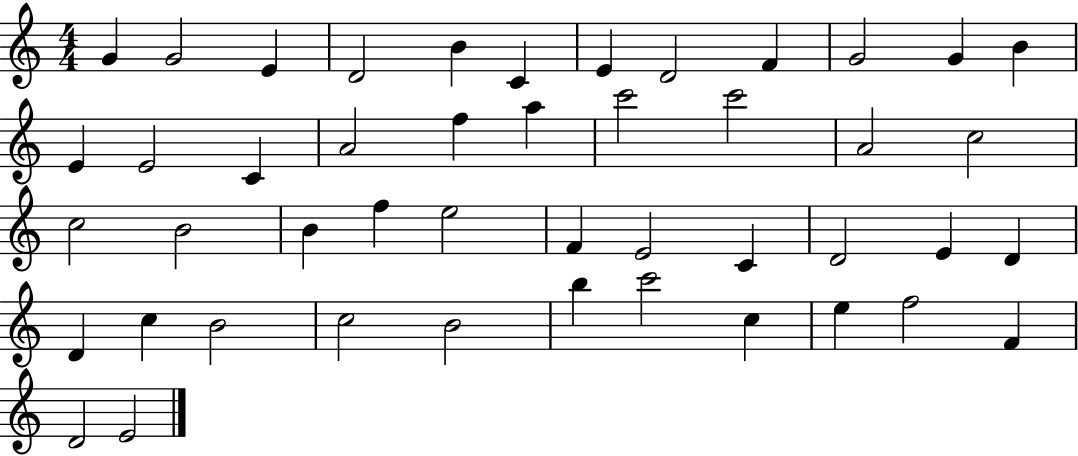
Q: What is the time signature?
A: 4/4